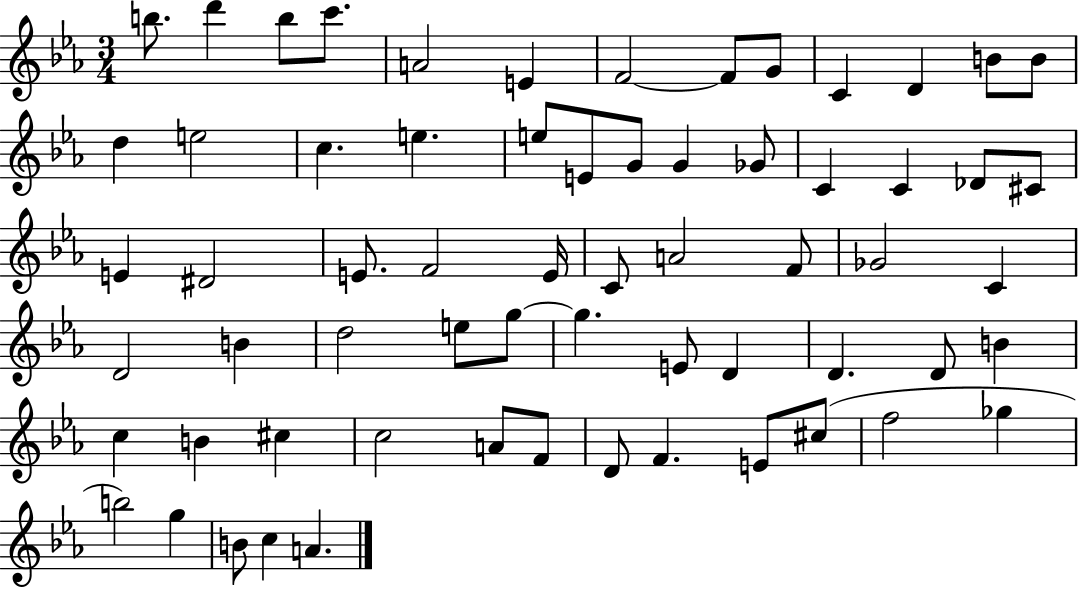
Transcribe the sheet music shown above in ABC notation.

X:1
T:
M:3/4
L:1/8
K:Eb
=b3/2 d'2 =b c'3/2 | =A4 =E2 | F4- F G | C2 D2 =B =B |
d2 =e4 | c3 =e3 | =e =E G G2 _G | C2 C2 _D ^C |
=E2 ^D4 | =E3/2 F4 =E/2 | C =A4 F | _G4 C2 |
D4 =B2 | d4 =e g- | g3 =E D2 | D3 D =B2 |
c2 =B2 ^c2 | c4 =A F | D F3 =E (^c | f4 _g2 |
=b4) g2 | =B c2 =A3 |]